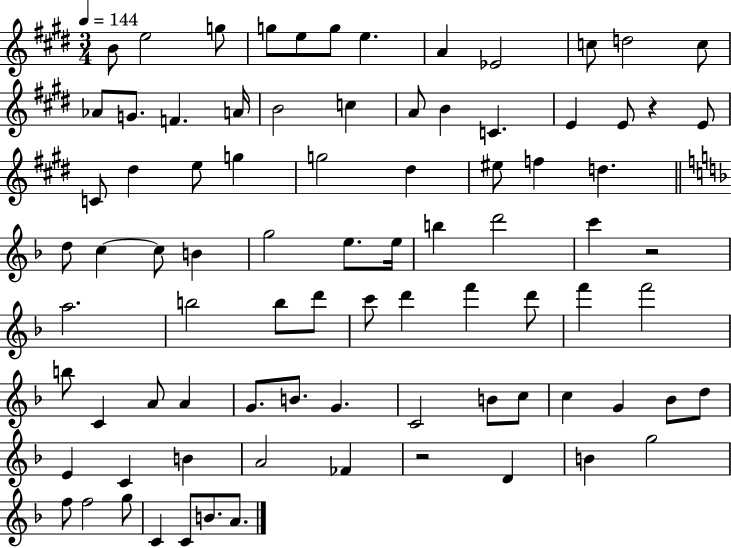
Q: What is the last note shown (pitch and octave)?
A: A4